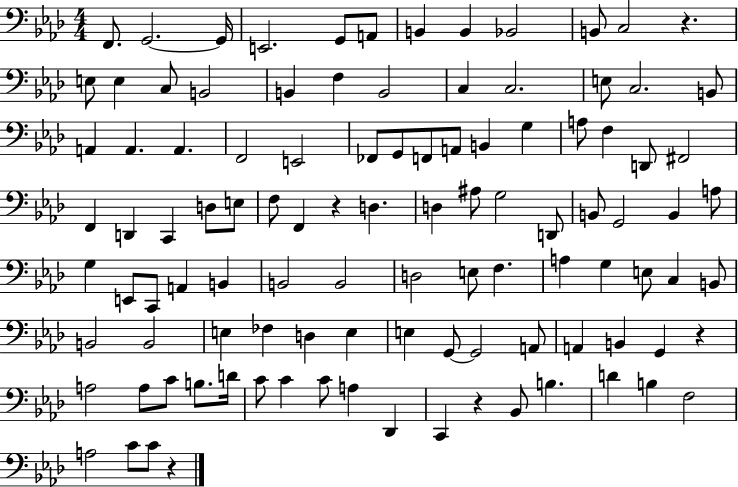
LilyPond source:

{
  \clef bass
  \numericTimeSignature
  \time 4/4
  \key aes \major
  f,8. g,2.~ g,16 | e,2. g,8 a,8 | b,4 b,4 bes,2 | b,8 c2 r4. | \break e8 e4 c8 b,2 | b,4 f4 b,2 | c4 c2. | e8 c2. b,8 | \break a,4 a,4. a,4. | f,2 e,2 | fes,8 g,8 f,8 a,8 b,4 g4 | a8 f4 d,8 fis,2 | \break f,4 d,4 c,4 d8 e8 | f8 f,4 r4 d4. | d4 ais8 g2 d,8 | b,8 g,2 b,4 a8 | \break g4 e,8 c,8 a,4 b,4 | b,2 b,2 | d2 e8 f4. | a4 g4 e8 c4 b,8 | \break b,2 b,2 | e4 fes4 d4 e4 | e4 g,8~ g,2 a,8 | a,4 b,4 g,4 r4 | \break a2 a8 c'8 b8. d'16 | c'8 c'4 c'8 a4 des,4 | c,4 r4 bes,8 b4. | d'4 b4 f2 | \break a2 c'8 c'8 r4 | \bar "|."
}